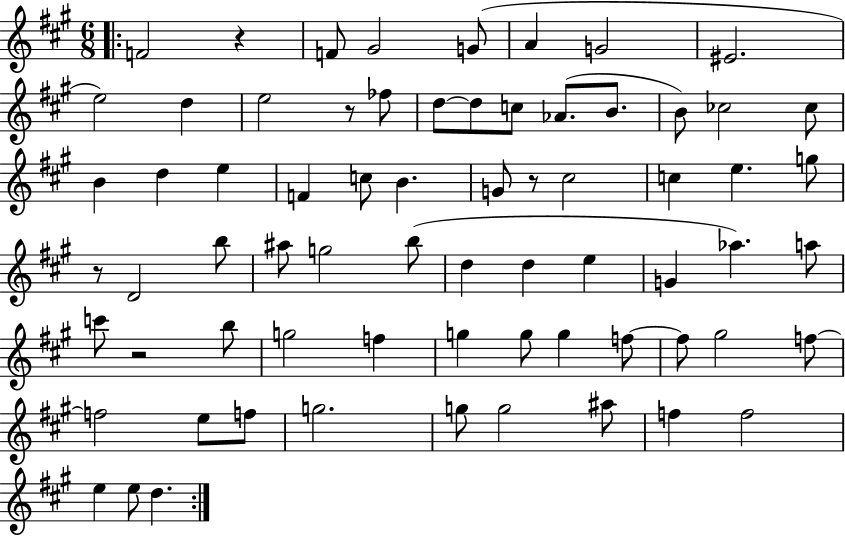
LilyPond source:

{
  \clef treble
  \numericTimeSignature
  \time 6/8
  \key a \major
  \repeat volta 2 { \bar ".|:" f'2 r4 | f'8 gis'2 g'8( | a'4 g'2 | eis'2. | \break e''2) d''4 | e''2 r8 fes''8 | d''8~ d''8 c''8 aes'8.( b'8. | b'8) ces''2 ces''8 | \break b'4 d''4 e''4 | f'4 c''8 b'4. | g'8 r8 cis''2 | c''4 e''4. g''8 | \break r8 d'2 b''8 | ais''8 g''2 b''8( | d''4 d''4 e''4 | g'4 aes''4.) a''8 | \break c'''8 r2 b''8 | g''2 f''4 | g''4 g''8 g''4 f''8~ | f''8 gis''2 f''8~ | \break f''2 e''8 f''8 | g''2. | g''8 g''2 ais''8 | f''4 f''2 | \break e''4 e''8 d''4. | }
}